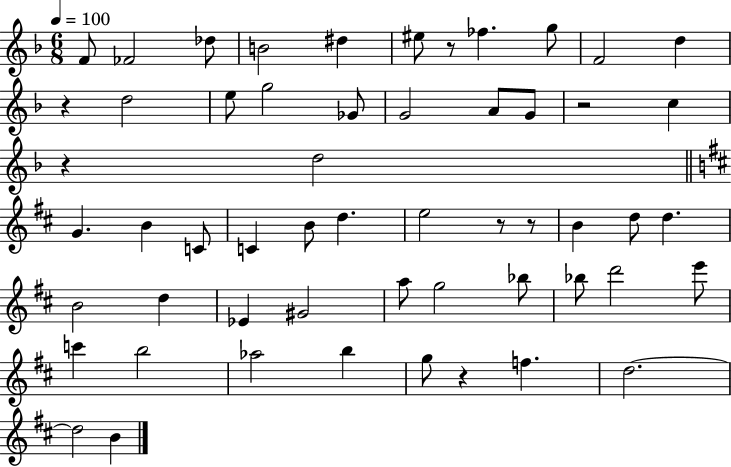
F4/e Fb4/h Db5/e B4/h D#5/q E#5/e R/e Fb5/q. G5/e F4/h D5/q R/q D5/h E5/e G5/h Gb4/e G4/h A4/e G4/e R/h C5/q R/q D5/h G4/q. B4/q C4/e C4/q B4/e D5/q. E5/h R/e R/e B4/q D5/e D5/q. B4/h D5/q Eb4/q G#4/h A5/e G5/h Bb5/e Bb5/e D6/h E6/e C6/q B5/h Ab5/h B5/q G5/e R/q F5/q. D5/h. D5/h B4/q